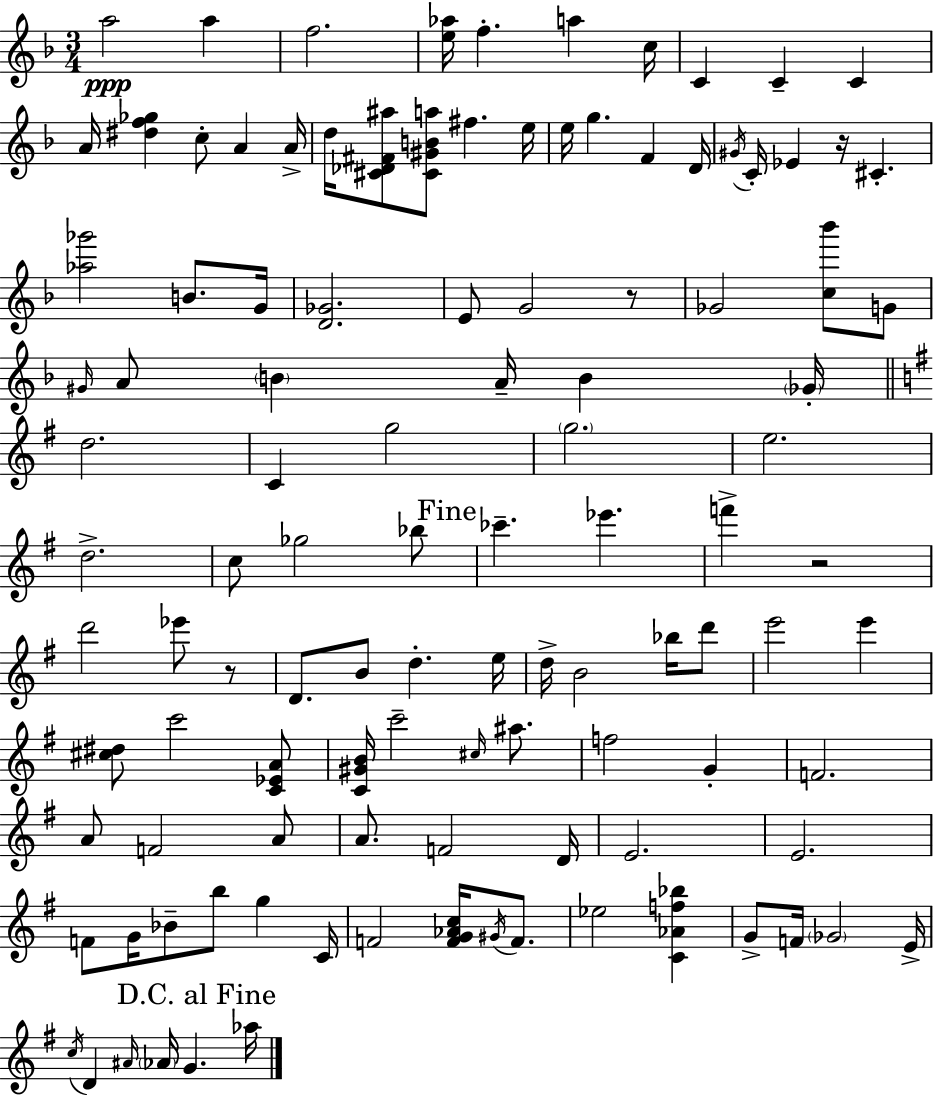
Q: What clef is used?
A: treble